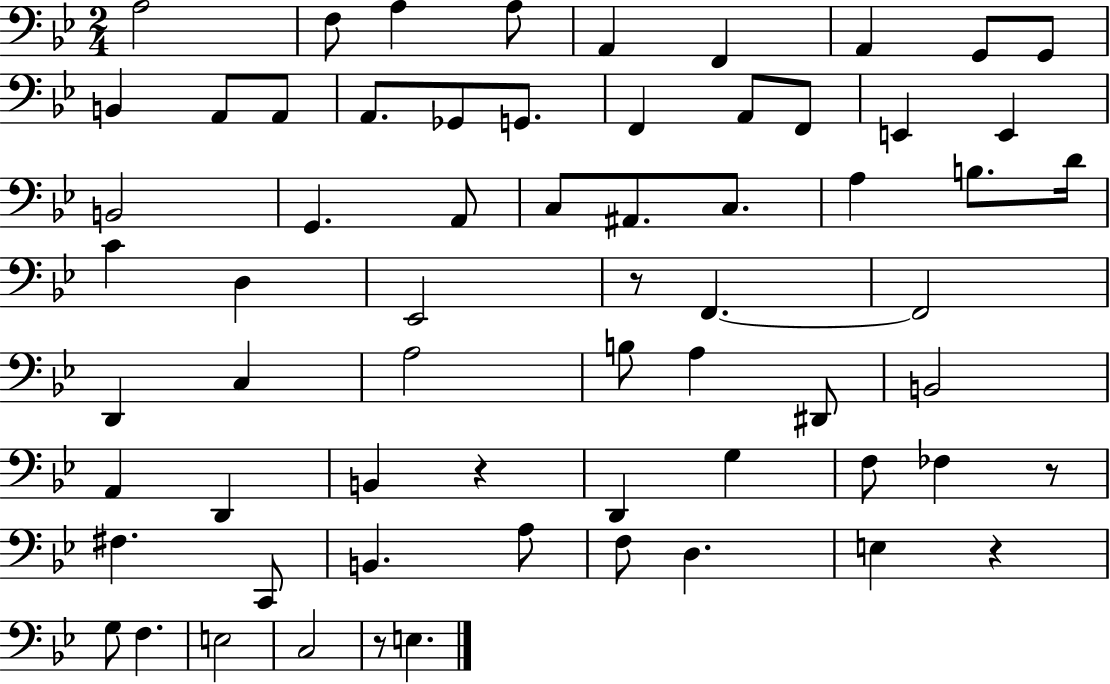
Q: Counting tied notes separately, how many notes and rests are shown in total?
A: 65